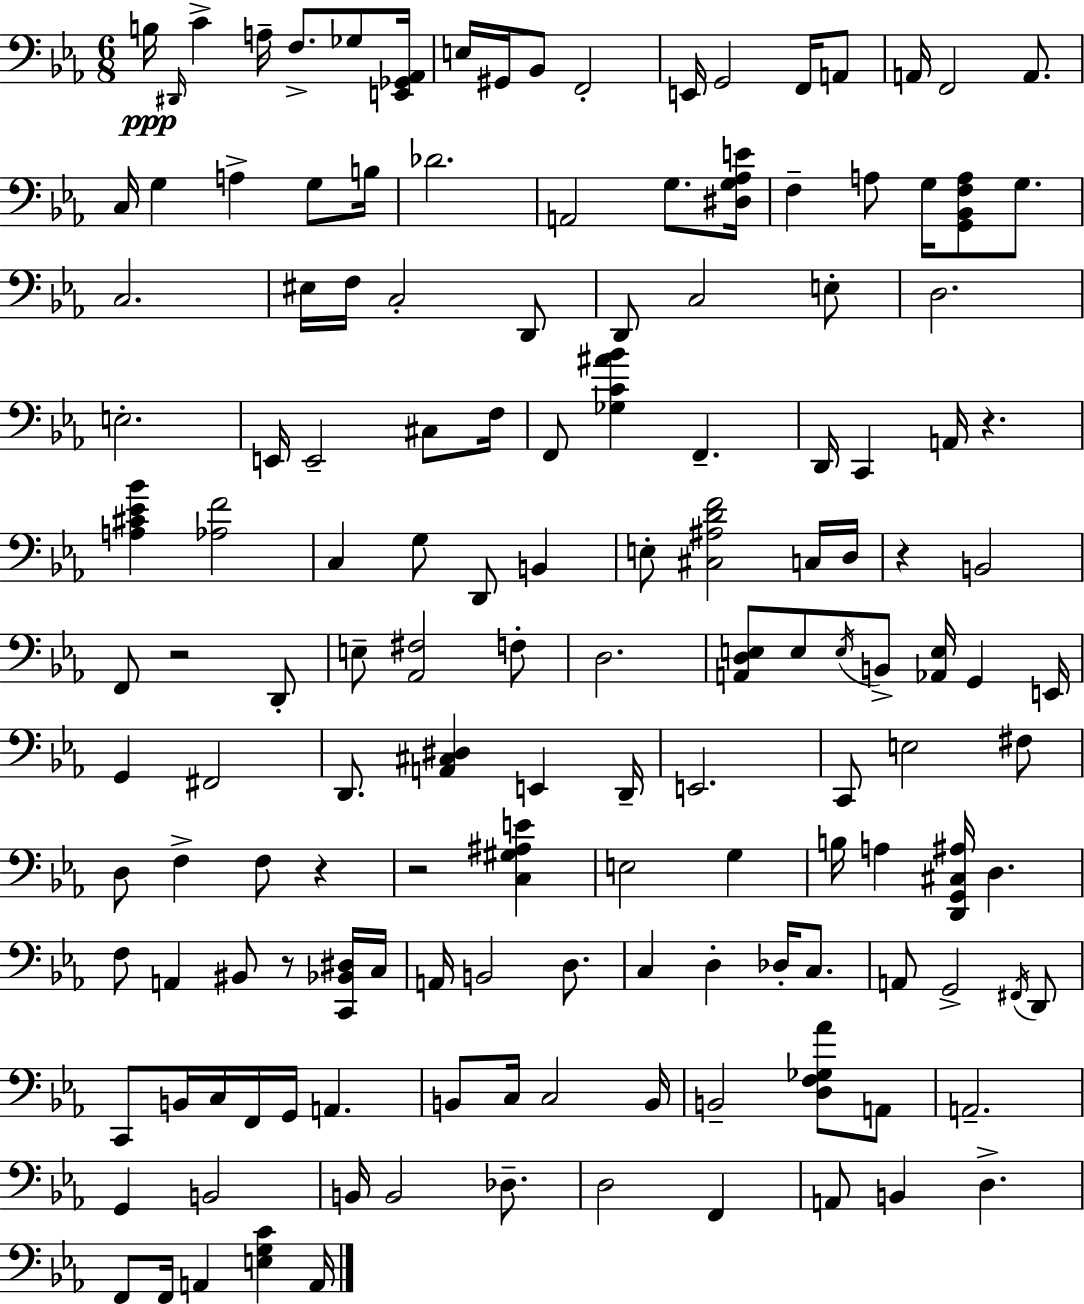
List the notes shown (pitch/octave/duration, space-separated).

B3/s {D#2/s} C4/q A3/s F3/e. Gb3/e [E2,Gb2,Ab2]/s E3/s G#2/s Bb2/e F2/h E2/s G2/h F2/s A2/e A2/s F2/h A2/e. C3/s G3/q A3/q G3/e B3/s Db4/h. A2/h G3/e. [D#3,G3,Ab3,E4]/s F3/q A3/e G3/s [G2,Bb2,F3,A3]/e G3/e. C3/h. E#3/s F3/s C3/h D2/e D2/e C3/h E3/e D3/h. E3/h. E2/s E2/h C#3/e F3/s F2/e [Gb3,C4,A#4,Bb4]/q F2/q. D2/s C2/q A2/s R/q. [A3,C#4,Eb4,Bb4]/q [Ab3,F4]/h C3/q G3/e D2/e B2/q E3/e [C#3,A#3,D4,F4]/h C3/s D3/s R/q B2/h F2/e R/h D2/e E3/e [Ab2,F#3]/h F3/e D3/h. [A2,D3,E3]/e E3/e {E3/s} B2/e [Ab2,E3]/s G2/q E2/s G2/q F#2/h D2/e. [A2,C#3,D#3]/q E2/q D2/s E2/h. C2/e E3/h F#3/e D3/e F3/q F3/e R/q R/h [C3,G#3,A#3,E4]/q E3/h G3/q B3/s A3/q [D2,G2,C#3,A#3]/s D3/q. F3/e A2/q B#2/e R/e [C2,Bb2,D#3]/s C3/s A2/s B2/h D3/e. C3/q D3/q Db3/s C3/e. A2/e G2/h {F#2/s} D2/e C2/e B2/s C3/s F2/s G2/s A2/q. B2/e C3/s C3/h B2/s B2/h [D3,F3,Gb3,Ab4]/e A2/e A2/h. G2/q B2/h B2/s B2/h Db3/e. D3/h F2/q A2/e B2/q D3/q. F2/e F2/s A2/q [E3,G3,C4]/q A2/s